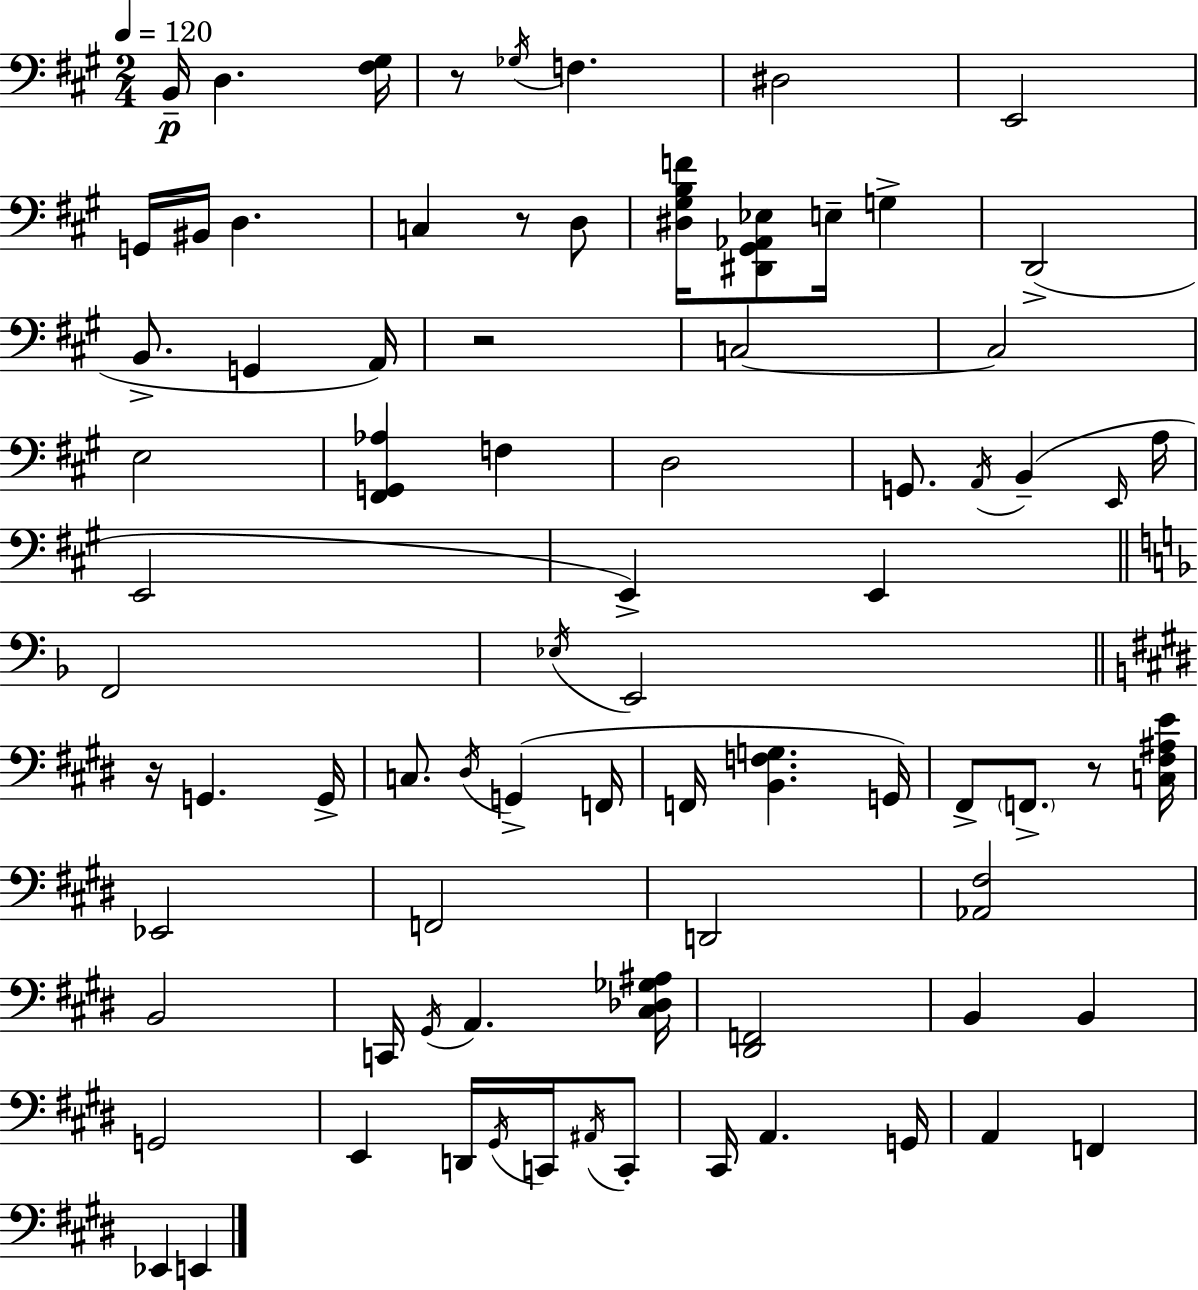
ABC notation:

X:1
T:
M:2/4
L:1/8
Q:1/4=120
K:A clef=bass
!p!!tenuto!B,,/2 D,3 [F,G,]/2 | z {/_G,/2} =F,3 | ^D,4 | E,,4 |
=G,,/2 ^B,,/2 D,3 | =C,2 z D, | [^D,G,B,=F]/2 [^D,,G,,_A,,_E,] !tenuto!=E,/2 !accent!=G,2 | (!accent!D,,4 |
!accent!B,,3/2 =G,,2 A,,/2) | z4 | =C,4- | =C,4 |
E,4 | [F,,=G,,_A,]2 =F,2 | D,4 | =G,,3/2 {/A,,/2} (!tenuto!B,,2 {E,,/2} A,/2 |
E,,4 | !accent!E,,2) E,,2 ||
K:F clef=bass
F,,4 | {/_E,/2} =E,,4 ||
K:E clef=bass
z/2 =G,,3 !accent!=G,,/2 | =C,3/2 {/D,/2} (!accent!=G,,2 =F,,/2 | =F,,/2 [B,,=F,=G,]3 =G,,/2) | !accent!F,, !accent!=F,,3/2 z [=C,^F,^A,E]/2 |
_E,,4 | =F,,4 | =D,,4 | [_A,,F,]4 |
B,,4 | =C,,/2 {/G,,/2} A,,3 [^C,_D,_G,^A,]/2 | [D,,=F,,]4 | B,,2 B,,2 |
=G,,4 | E,,2 =D,,/2 {/G,,/2} =C,,/2 {/^A,,/2} .=C,, | C,,/2 A,,3 =G,,/2 | A,,2 =F,,2 |
_E,,2 =E,,2 |]